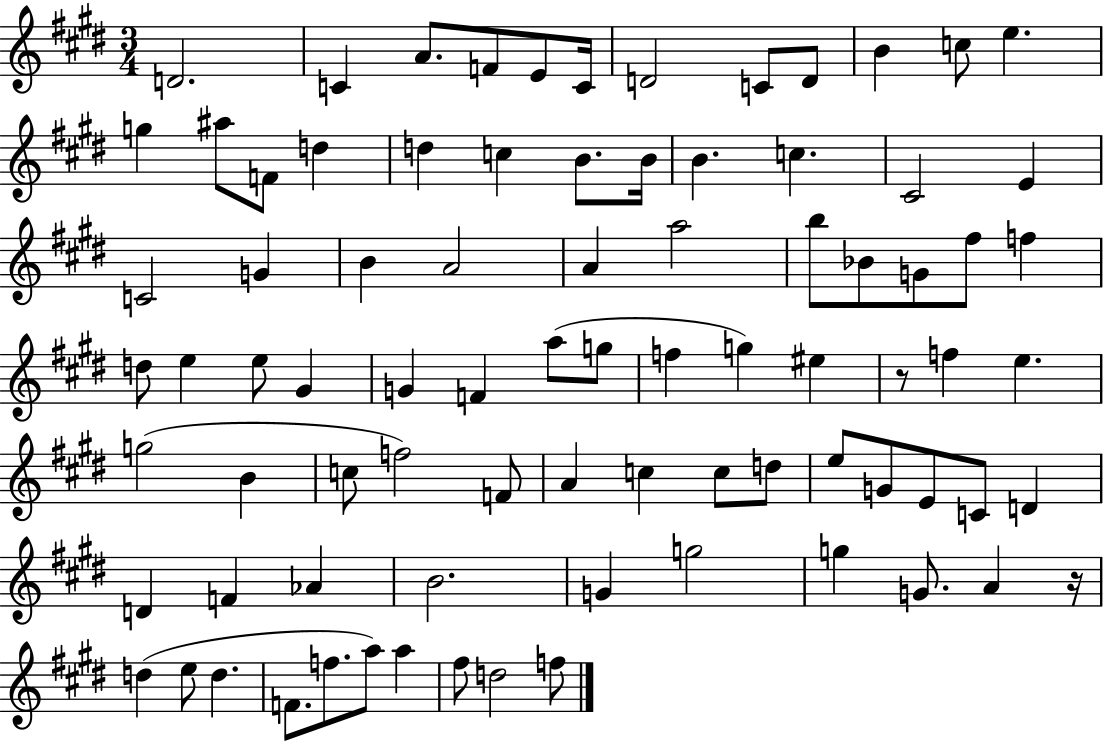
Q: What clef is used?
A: treble